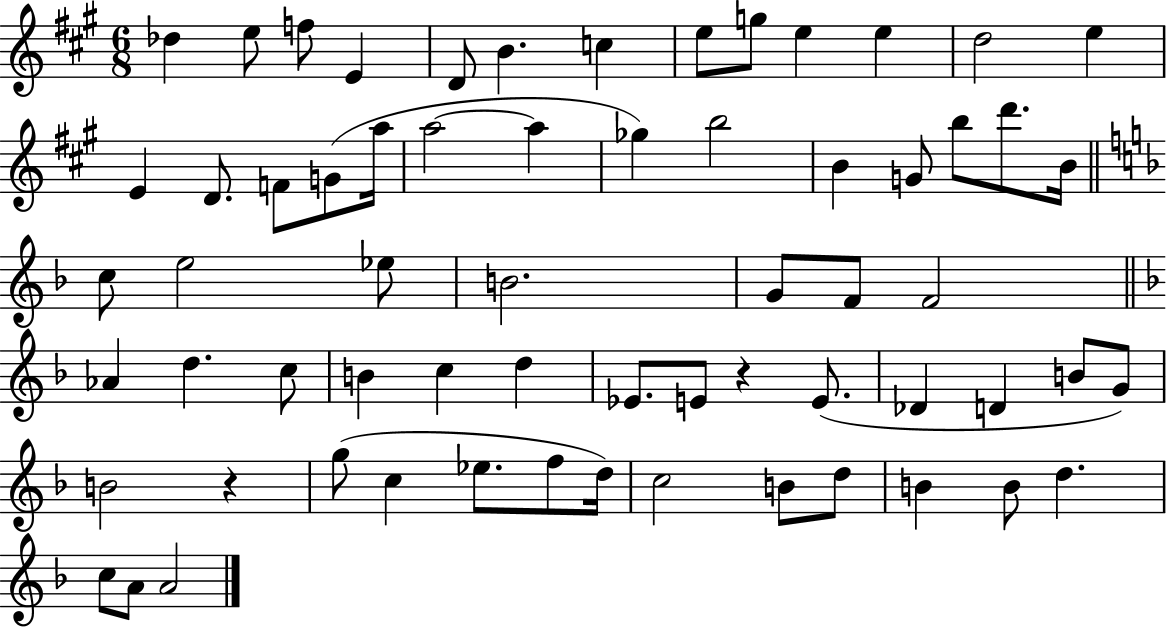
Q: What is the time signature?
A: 6/8